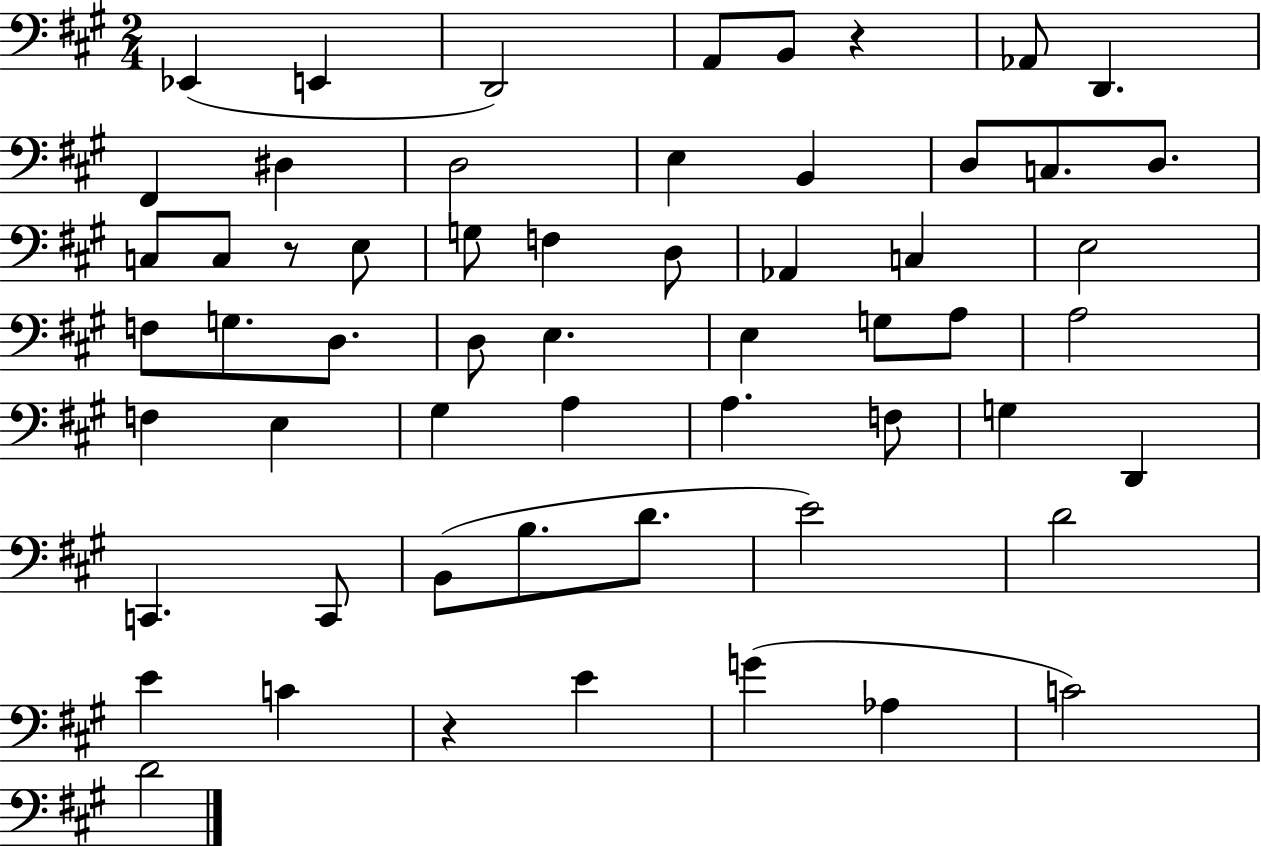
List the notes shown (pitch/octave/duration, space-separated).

Eb2/q E2/q D2/h A2/e B2/e R/q Ab2/e D2/q. F#2/q D#3/q D3/h E3/q B2/q D3/e C3/e. D3/e. C3/e C3/e R/e E3/e G3/e F3/q D3/e Ab2/q C3/q E3/h F3/e G3/e. D3/e. D3/e E3/q. E3/q G3/e A3/e A3/h F3/q E3/q G#3/q A3/q A3/q. F3/e G3/q D2/q C2/q. C2/e B2/e B3/e. D4/e. E4/h D4/h E4/q C4/q R/q E4/q G4/q Ab3/q C4/h D4/h